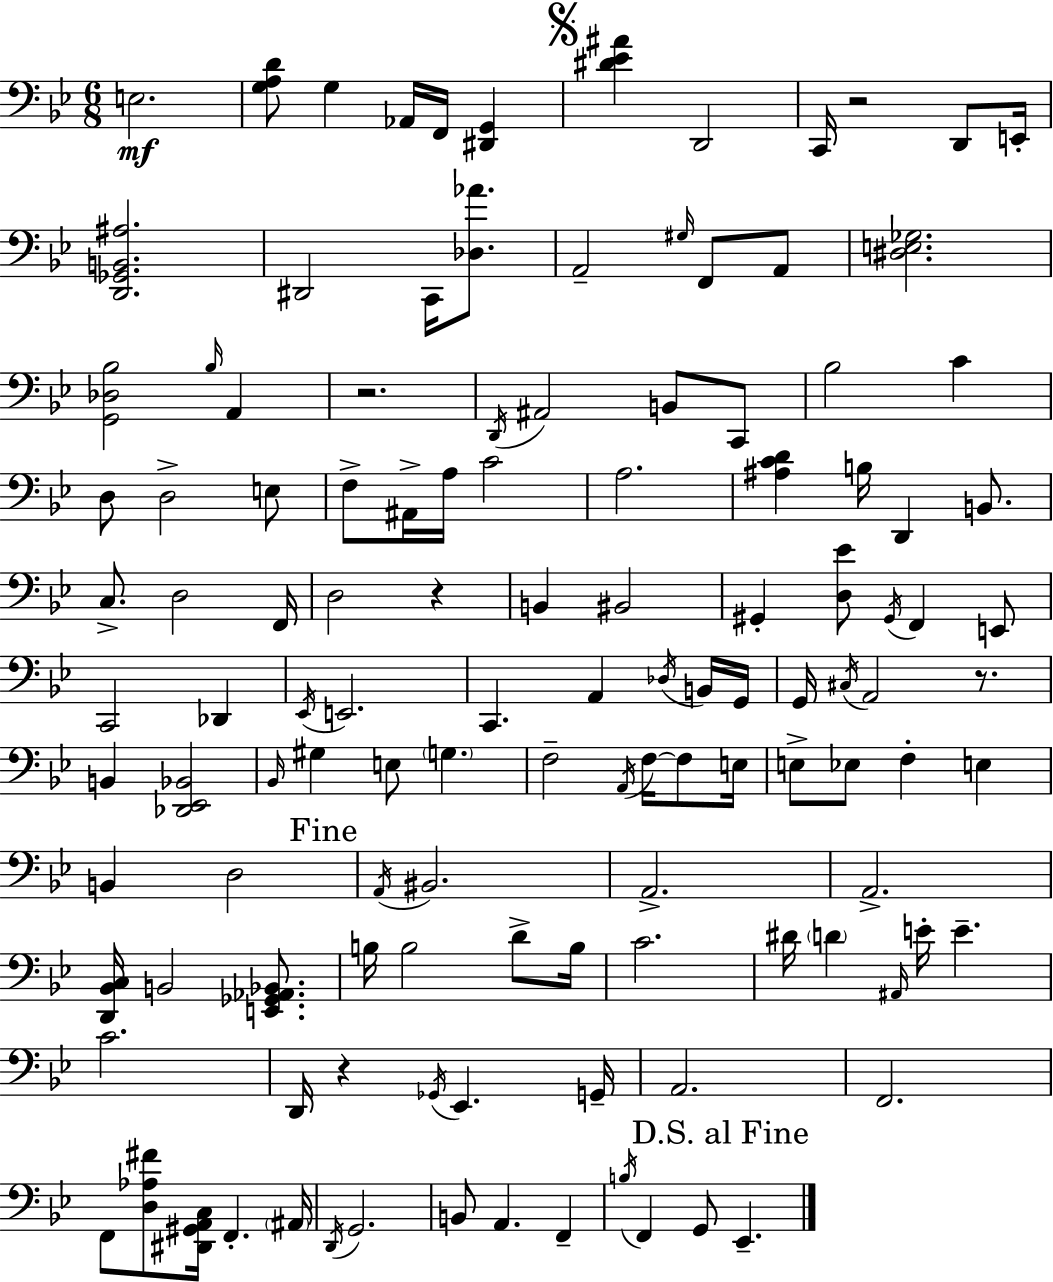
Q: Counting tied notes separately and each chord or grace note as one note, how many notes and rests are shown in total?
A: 124